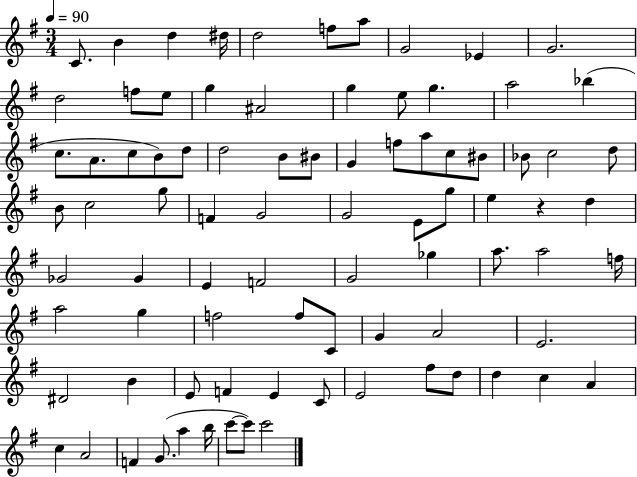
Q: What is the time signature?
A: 3/4